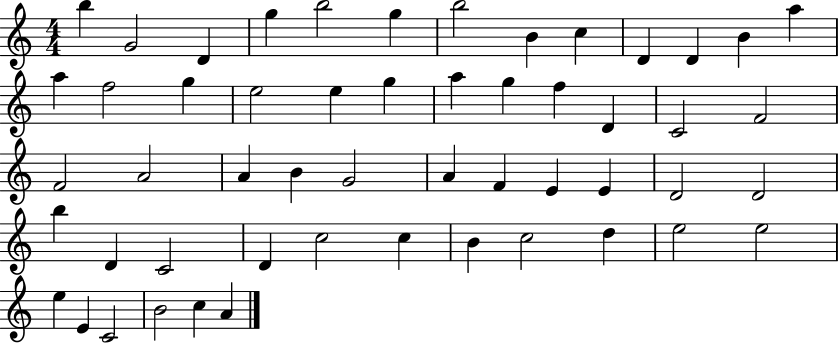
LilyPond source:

{
  \clef treble
  \numericTimeSignature
  \time 4/4
  \key c \major
  b''4 g'2 d'4 | g''4 b''2 g''4 | b''2 b'4 c''4 | d'4 d'4 b'4 a''4 | \break a''4 f''2 g''4 | e''2 e''4 g''4 | a''4 g''4 f''4 d'4 | c'2 f'2 | \break f'2 a'2 | a'4 b'4 g'2 | a'4 f'4 e'4 e'4 | d'2 d'2 | \break b''4 d'4 c'2 | d'4 c''2 c''4 | b'4 c''2 d''4 | e''2 e''2 | \break e''4 e'4 c'2 | b'2 c''4 a'4 | \bar "|."
}